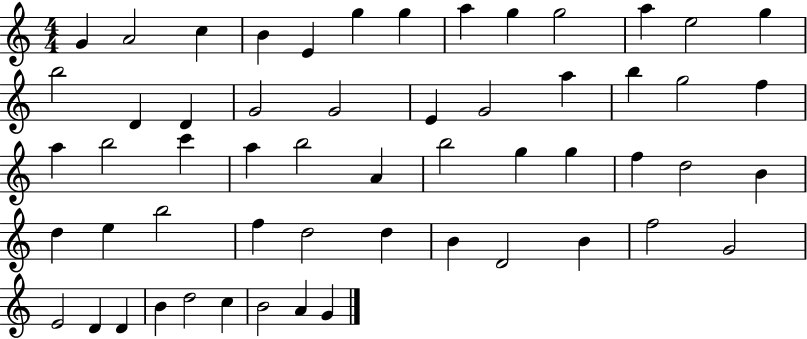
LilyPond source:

{
  \clef treble
  \numericTimeSignature
  \time 4/4
  \key c \major
  g'4 a'2 c''4 | b'4 e'4 g''4 g''4 | a''4 g''4 g''2 | a''4 e''2 g''4 | \break b''2 d'4 d'4 | g'2 g'2 | e'4 g'2 a''4 | b''4 g''2 f''4 | \break a''4 b''2 c'''4 | a''4 b''2 a'4 | b''2 g''4 g''4 | f''4 d''2 b'4 | \break d''4 e''4 b''2 | f''4 d''2 d''4 | b'4 d'2 b'4 | f''2 g'2 | \break e'2 d'4 d'4 | b'4 d''2 c''4 | b'2 a'4 g'4 | \bar "|."
}